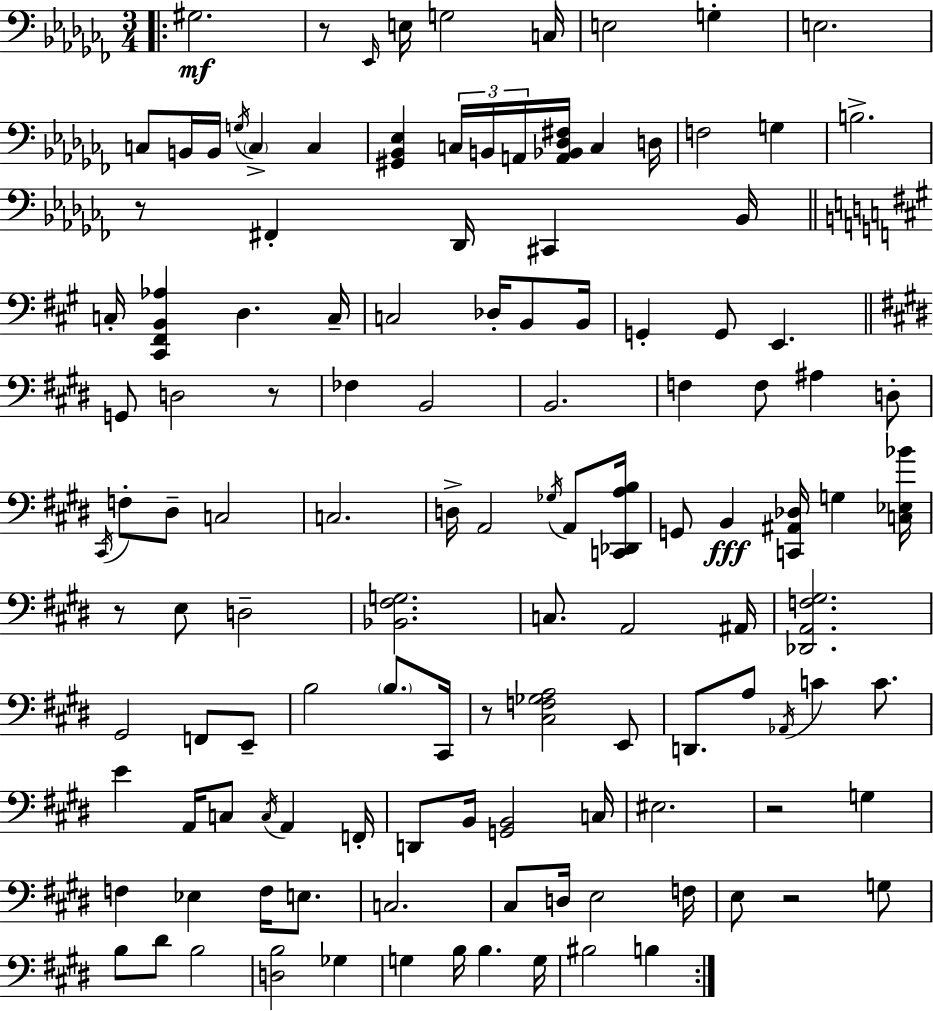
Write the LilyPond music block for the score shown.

{
  \clef bass
  \numericTimeSignature
  \time 3/4
  \key aes \minor
  \repeat volta 2 { \bar ".|:" gis2.\mf | r8 \grace { ees,16 } e16 g2 c16 | e2 g4-. | e2. | \break c8 b,16 b,16 \acciaccatura { g16 } \parenthesize c4-> c4 | <gis, bes, ees>4 \tuplet 3/2 { c16 b,16 a,16 } <a, bes, des fis>16 c4 d16 | f2 g4 | b2.-> | \break r8 fis,4-. des,16 cis,4 bes,16 | \bar "||" \break \key a \major c16-. <cis, fis, b, aes>4 d4. c16-- | c2 des16-. b,8 b,16 | g,4-. g,8 e,4. | \bar "||" \break \key e \major g,8 d2 r8 | fes4 b,2 | b,2. | f4 f8 ais4 d8-. | \break \acciaccatura { cis,16 } f8-. dis8-- c2 | c2. | d16-> a,2 \acciaccatura { ges16 } a,8 <c, des, a b>16 | g,8 b,4\fff <c, ais, des>16 g4 <c ees bes'>16 | \break r8 e8 d2-- | <bes, fis g>2. | c8. a,2 ais,16 | <des, a, f gis>2. | \break gis,2 f,8 e,8-- | b2 \parenthesize b8. cis,16 | r8 <cis f ges a>2 e,8 | d,8. a8 \acciaccatura { aes,16 } c'4 c'8. | \break e'4 a,16 c8 \acciaccatura { c16 } a,4 f,16-. | d,8 b,16 <g, b,>2 c16 | eis2. | r2 g4 | \break f4 ees4 f16 e8. | c2. | cis8 d16 e2 f16 | e8 r2 g8 | \break b8 dis'8 b2 | <d b>2 ges4 | g4 b16 b4. g16 | bis2 b4 | \break }
}